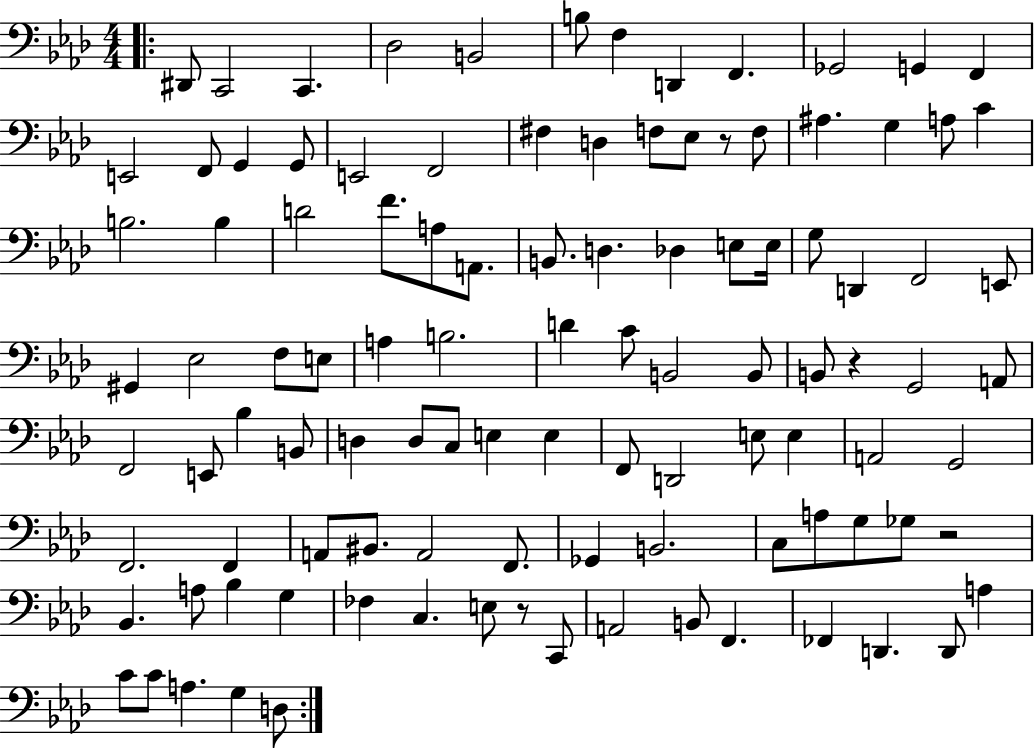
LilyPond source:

{
  \clef bass
  \numericTimeSignature
  \time 4/4
  \key aes \major
  \repeat volta 2 { \bar ".|:" dis,8 c,2 c,4. | des2 b,2 | b8 f4 d,4 f,4. | ges,2 g,4 f,4 | \break e,2 f,8 g,4 g,8 | e,2 f,2 | fis4 d4 f8 ees8 r8 f8 | ais4. g4 a8 c'4 | \break b2. b4 | d'2 f'8. a8 a,8. | b,8. d4. des4 e8 e16 | g8 d,4 f,2 e,8 | \break gis,4 ees2 f8 e8 | a4 b2. | d'4 c'8 b,2 b,8 | b,8 r4 g,2 a,8 | \break f,2 e,8 bes4 b,8 | d4 d8 c8 e4 e4 | f,8 d,2 e8 e4 | a,2 g,2 | \break f,2. f,4 | a,8 bis,8. a,2 f,8. | ges,4 b,2. | c8 a8 g8 ges8 r2 | \break bes,4. a8 bes4 g4 | fes4 c4. e8 r8 c,8 | a,2 b,8 f,4. | fes,4 d,4. d,8 a4 | \break c'8 c'8 a4. g4 d8 | }
}